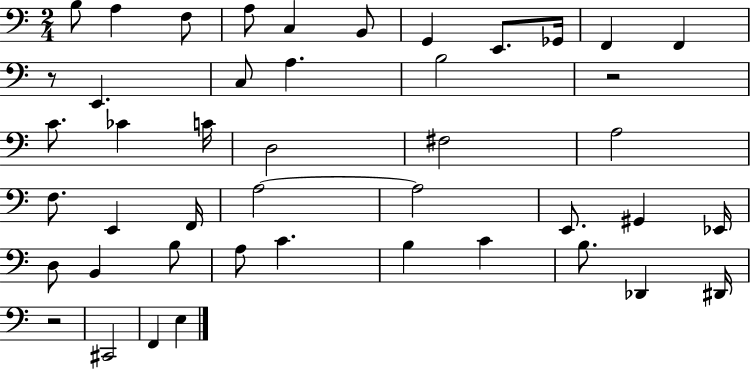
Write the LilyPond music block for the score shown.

{
  \clef bass
  \numericTimeSignature
  \time 2/4
  \key c \major
  b8 a4 f8 | a8 c4 b,8 | g,4 e,8. ges,16 | f,4 f,4 | \break r8 e,4. | c8 a4. | b2 | r2 | \break c'8. ces'4 c'16 | d2 | fis2 | a2 | \break f8. e,4 f,16 | a2~ | a2 | e,8. gis,4 ees,16 | \break d8 b,4 b8 | a8 c'4. | b4 c'4 | b8. des,4 dis,16 | \break r2 | cis,2 | f,4 e4 | \bar "|."
}